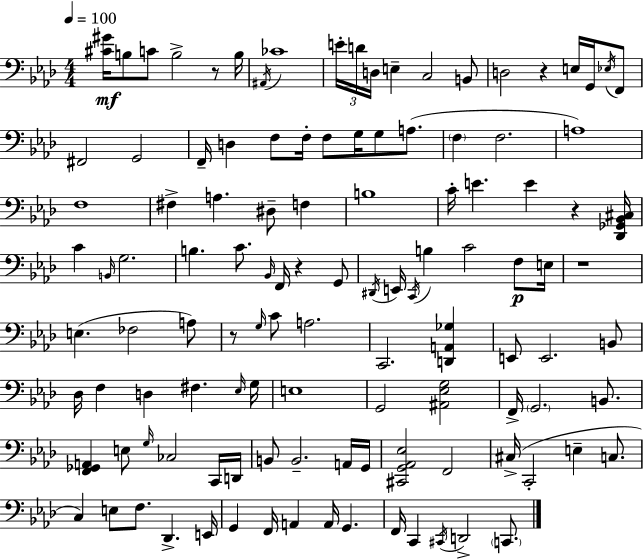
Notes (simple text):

[C#4,G#4]/s B3/e C4/e B3/h R/e B3/s {A#2/s} Cb4/w 3(E4/s D4/s D3/s) E3/q C3/h B2/e D3/h R/q E3/s G2/s {Eb3/s} F2/e F#2/h G2/h F2/s D3/q F3/e F3/s F3/e G3/s G3/e A3/e. F3/q F3/h. A3/w F3/w F#3/q A3/q. D#3/e F3/q B3/w C4/s E4/q. E4/q R/q [Db2,Gb2,Bb2,C#3]/s C4/q {B2/s} G3/h. B3/q. C4/e. {Bb2/s} F2/s R/q G2/e {D#2/s} E2/s {C2/s} B3/q C4/h F3/e E3/s R/w E3/q. Fb3/h A3/e R/e {G3/s} C4/e A3/h. C2/h. [D2,A2,Gb3]/q E2/e E2/h. B2/e Db3/s F3/q D3/q F#3/q. {Eb3/s} G3/s E3/w G2/h [A#2,Eb3,G3]/h F2/s G2/h. B2/e. [F2,Gb2,A2]/q E3/e {G3/s} Cb3/h C2/s D2/s B2/e B2/h. A2/s G2/s [C#2,G2,Ab2,Eb3]/h F2/h C#3/s C2/h E3/q C3/e. C3/q E3/e F3/e. Db2/q. E2/s G2/q F2/s A2/q A2/s G2/q. F2/s C2/q {C#2/s} D2/h C2/e.